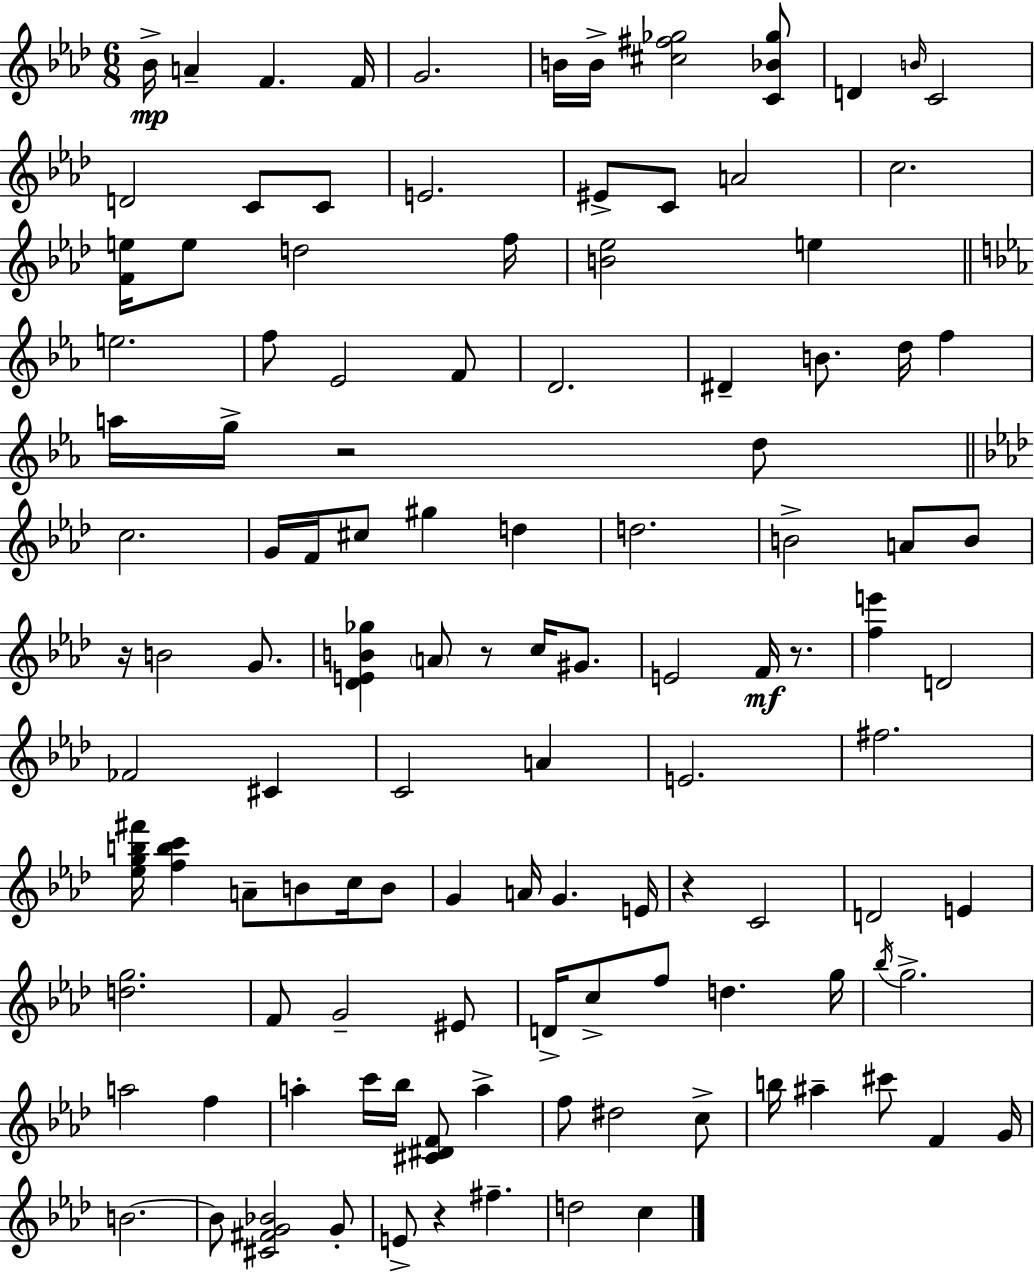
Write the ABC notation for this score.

X:1
T:
M:6/8
L:1/8
K:Fm
!mp!!accent!B/2 !tenuto!=A2 F3 F/2 | G6 | =B/2 !accent!=B/2 [^c^f_g]4 [=C_B_g] | =D2 {=B/2} C4 |
=D4 C C | =E6 | !accent!^E C =A4 | c6 |
[F=e]/2 =e =d4 f/2 | [=Be]4 =e2 ||
K:Eb
=e6 | f E4 F | D6 | !tenuto!^D2 =B3/2 =d/2 f2 |
=a/2 !accent!g/2 z4 d ||
K:Ab
c6 | G/2 F/2 ^c ^g2 =d2 | =d6 | !accent!=B4 =A =B |
z/2 =B4 G3/2 | [D=E=B_g]2 =A z c/2 ^G3/2 | =E4 !mf!F/2 z3/2 | [f=e']2 =D4 |
_F4 ^C2 | C4 =A2 | =E6 | ^f6 |
[eg=b^f']/2 [=f=bc']2 !tenuto!=A =B c/2 =B | G2 =A/2 G3 =E/2 | z2 C4 | =D4 =E2 |
[=dg]6 | F !tenuto!G4 ^E | !accent!=D/2 !accent!c f =d3 g/2 | {/b/2} !accent!g6 |
=a4 f2 | .=a2 c'/2 b/2 [^C^DF] !accent!=a2 | f ^d4 !accent!c | =b/2 !tenuto!^a2 ^c' F2 G/2 |
=B6- | =B [^C^FG_B]4 .G | !accent!=E z2 !tenuto!^f3 | =d4 c2 |]